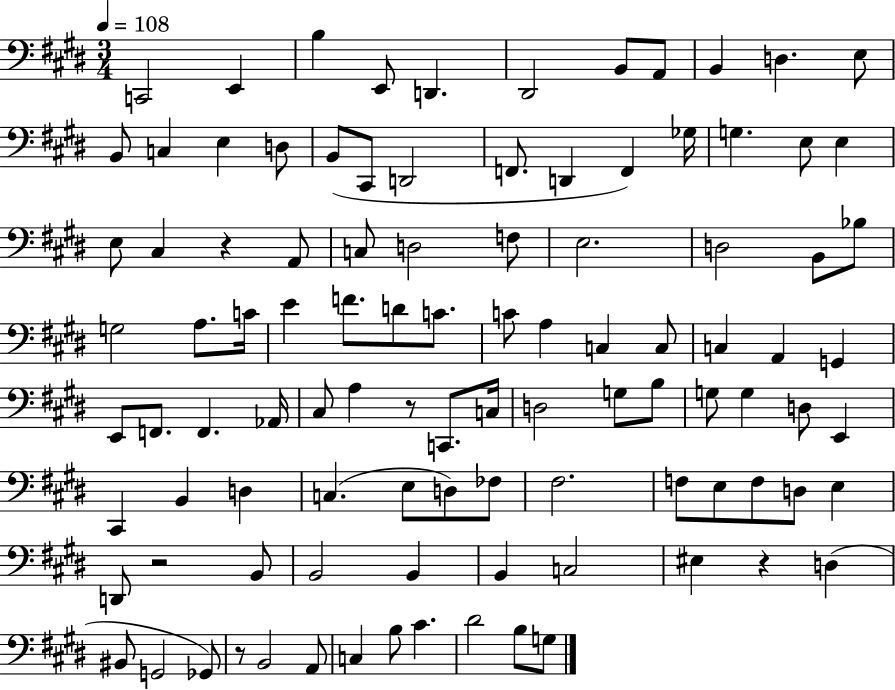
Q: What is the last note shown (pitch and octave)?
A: G3